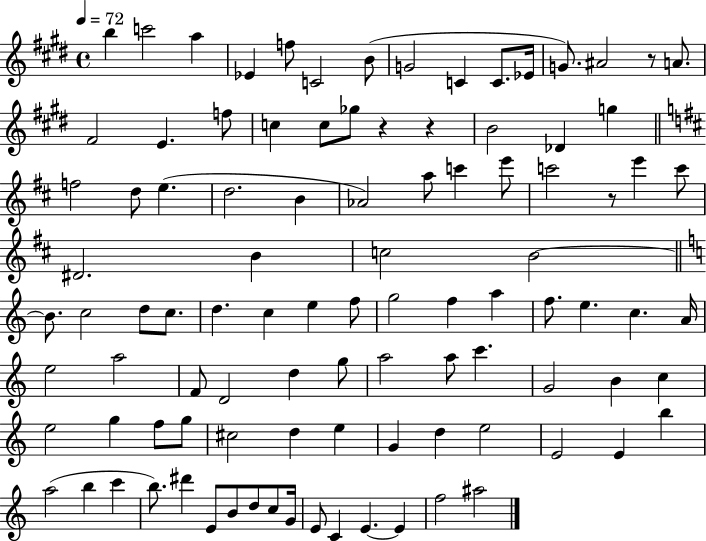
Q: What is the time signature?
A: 4/4